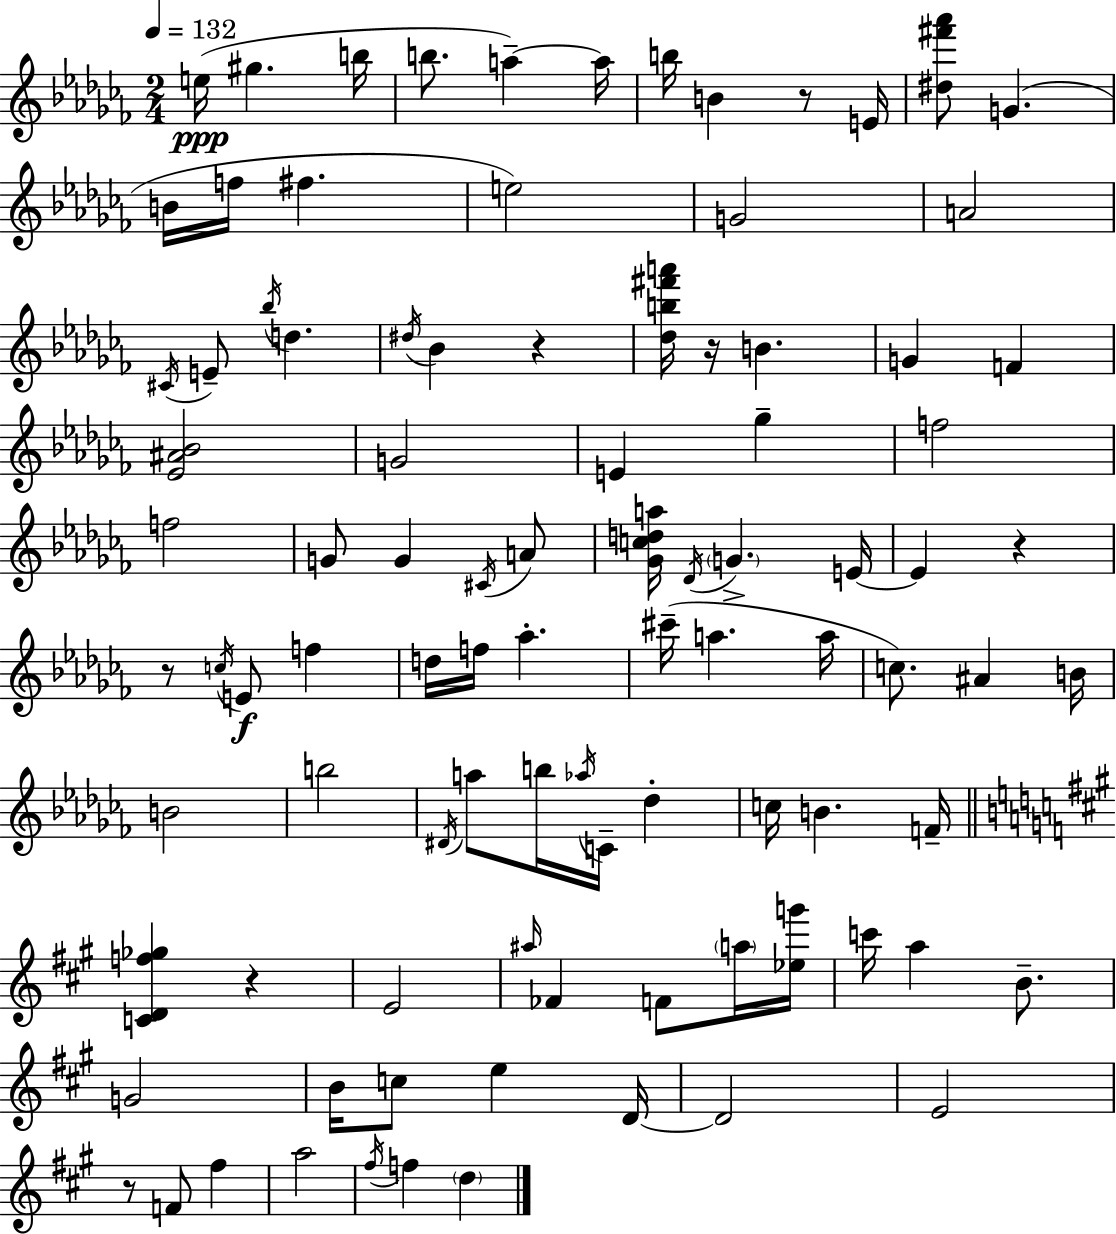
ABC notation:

X:1
T:
M:2/4
L:1/8
Q:1/4=132
K:Abm
(!ppp!=e/2 ^g3 =b/2 | =b3/2 !tenuto!=a2-) =a/2 | =b/2 =B2 z =E/2 | [^d^f'a'] (=G3 |
=B/2 =f/2 ^f3 | =e4) | =G4 | =A4 |
{/^C/2} !tenuto!=E {/b/2} =d3 | {/^d/2} B2 z2 | [d=b^f'=a']/2 z/2 =B3 | =G2 =F2 |
[E^AB]4 | =G4 | =E2 !tenuto!g2 | =f4 |
=f4 | =G =G2 {/^C/2} =A | [G=c=d=a]/2 {/_D/2} !accent!=G3 =E/2- | =E2 z2 |
z {/=c/2} !f!=E =f2 | =d/2 =f/2 .a3 | (!tenuto!^c'/2 =a3 =a/2 | =c3/2) ^A2 =B/2 |
=B4 | =b4 | {/^D/2} =a =b/2 {/_a/2} !tenuto!=C/2 ._d2 | =c/2 =B3 !tenuto!=F/2 ||
K:A
[=CD=f_g]2 z2 | E4 | {^a/2} _F2 =F =a/2 [_e=g']/2 | =c'/2 a2 !tenuto!B3/2 |
=G4 | B/2 =c e2 D/2- | D4 | E4 |
z =F ^f2 | a4 | {/f/2} =f2 d2 |]